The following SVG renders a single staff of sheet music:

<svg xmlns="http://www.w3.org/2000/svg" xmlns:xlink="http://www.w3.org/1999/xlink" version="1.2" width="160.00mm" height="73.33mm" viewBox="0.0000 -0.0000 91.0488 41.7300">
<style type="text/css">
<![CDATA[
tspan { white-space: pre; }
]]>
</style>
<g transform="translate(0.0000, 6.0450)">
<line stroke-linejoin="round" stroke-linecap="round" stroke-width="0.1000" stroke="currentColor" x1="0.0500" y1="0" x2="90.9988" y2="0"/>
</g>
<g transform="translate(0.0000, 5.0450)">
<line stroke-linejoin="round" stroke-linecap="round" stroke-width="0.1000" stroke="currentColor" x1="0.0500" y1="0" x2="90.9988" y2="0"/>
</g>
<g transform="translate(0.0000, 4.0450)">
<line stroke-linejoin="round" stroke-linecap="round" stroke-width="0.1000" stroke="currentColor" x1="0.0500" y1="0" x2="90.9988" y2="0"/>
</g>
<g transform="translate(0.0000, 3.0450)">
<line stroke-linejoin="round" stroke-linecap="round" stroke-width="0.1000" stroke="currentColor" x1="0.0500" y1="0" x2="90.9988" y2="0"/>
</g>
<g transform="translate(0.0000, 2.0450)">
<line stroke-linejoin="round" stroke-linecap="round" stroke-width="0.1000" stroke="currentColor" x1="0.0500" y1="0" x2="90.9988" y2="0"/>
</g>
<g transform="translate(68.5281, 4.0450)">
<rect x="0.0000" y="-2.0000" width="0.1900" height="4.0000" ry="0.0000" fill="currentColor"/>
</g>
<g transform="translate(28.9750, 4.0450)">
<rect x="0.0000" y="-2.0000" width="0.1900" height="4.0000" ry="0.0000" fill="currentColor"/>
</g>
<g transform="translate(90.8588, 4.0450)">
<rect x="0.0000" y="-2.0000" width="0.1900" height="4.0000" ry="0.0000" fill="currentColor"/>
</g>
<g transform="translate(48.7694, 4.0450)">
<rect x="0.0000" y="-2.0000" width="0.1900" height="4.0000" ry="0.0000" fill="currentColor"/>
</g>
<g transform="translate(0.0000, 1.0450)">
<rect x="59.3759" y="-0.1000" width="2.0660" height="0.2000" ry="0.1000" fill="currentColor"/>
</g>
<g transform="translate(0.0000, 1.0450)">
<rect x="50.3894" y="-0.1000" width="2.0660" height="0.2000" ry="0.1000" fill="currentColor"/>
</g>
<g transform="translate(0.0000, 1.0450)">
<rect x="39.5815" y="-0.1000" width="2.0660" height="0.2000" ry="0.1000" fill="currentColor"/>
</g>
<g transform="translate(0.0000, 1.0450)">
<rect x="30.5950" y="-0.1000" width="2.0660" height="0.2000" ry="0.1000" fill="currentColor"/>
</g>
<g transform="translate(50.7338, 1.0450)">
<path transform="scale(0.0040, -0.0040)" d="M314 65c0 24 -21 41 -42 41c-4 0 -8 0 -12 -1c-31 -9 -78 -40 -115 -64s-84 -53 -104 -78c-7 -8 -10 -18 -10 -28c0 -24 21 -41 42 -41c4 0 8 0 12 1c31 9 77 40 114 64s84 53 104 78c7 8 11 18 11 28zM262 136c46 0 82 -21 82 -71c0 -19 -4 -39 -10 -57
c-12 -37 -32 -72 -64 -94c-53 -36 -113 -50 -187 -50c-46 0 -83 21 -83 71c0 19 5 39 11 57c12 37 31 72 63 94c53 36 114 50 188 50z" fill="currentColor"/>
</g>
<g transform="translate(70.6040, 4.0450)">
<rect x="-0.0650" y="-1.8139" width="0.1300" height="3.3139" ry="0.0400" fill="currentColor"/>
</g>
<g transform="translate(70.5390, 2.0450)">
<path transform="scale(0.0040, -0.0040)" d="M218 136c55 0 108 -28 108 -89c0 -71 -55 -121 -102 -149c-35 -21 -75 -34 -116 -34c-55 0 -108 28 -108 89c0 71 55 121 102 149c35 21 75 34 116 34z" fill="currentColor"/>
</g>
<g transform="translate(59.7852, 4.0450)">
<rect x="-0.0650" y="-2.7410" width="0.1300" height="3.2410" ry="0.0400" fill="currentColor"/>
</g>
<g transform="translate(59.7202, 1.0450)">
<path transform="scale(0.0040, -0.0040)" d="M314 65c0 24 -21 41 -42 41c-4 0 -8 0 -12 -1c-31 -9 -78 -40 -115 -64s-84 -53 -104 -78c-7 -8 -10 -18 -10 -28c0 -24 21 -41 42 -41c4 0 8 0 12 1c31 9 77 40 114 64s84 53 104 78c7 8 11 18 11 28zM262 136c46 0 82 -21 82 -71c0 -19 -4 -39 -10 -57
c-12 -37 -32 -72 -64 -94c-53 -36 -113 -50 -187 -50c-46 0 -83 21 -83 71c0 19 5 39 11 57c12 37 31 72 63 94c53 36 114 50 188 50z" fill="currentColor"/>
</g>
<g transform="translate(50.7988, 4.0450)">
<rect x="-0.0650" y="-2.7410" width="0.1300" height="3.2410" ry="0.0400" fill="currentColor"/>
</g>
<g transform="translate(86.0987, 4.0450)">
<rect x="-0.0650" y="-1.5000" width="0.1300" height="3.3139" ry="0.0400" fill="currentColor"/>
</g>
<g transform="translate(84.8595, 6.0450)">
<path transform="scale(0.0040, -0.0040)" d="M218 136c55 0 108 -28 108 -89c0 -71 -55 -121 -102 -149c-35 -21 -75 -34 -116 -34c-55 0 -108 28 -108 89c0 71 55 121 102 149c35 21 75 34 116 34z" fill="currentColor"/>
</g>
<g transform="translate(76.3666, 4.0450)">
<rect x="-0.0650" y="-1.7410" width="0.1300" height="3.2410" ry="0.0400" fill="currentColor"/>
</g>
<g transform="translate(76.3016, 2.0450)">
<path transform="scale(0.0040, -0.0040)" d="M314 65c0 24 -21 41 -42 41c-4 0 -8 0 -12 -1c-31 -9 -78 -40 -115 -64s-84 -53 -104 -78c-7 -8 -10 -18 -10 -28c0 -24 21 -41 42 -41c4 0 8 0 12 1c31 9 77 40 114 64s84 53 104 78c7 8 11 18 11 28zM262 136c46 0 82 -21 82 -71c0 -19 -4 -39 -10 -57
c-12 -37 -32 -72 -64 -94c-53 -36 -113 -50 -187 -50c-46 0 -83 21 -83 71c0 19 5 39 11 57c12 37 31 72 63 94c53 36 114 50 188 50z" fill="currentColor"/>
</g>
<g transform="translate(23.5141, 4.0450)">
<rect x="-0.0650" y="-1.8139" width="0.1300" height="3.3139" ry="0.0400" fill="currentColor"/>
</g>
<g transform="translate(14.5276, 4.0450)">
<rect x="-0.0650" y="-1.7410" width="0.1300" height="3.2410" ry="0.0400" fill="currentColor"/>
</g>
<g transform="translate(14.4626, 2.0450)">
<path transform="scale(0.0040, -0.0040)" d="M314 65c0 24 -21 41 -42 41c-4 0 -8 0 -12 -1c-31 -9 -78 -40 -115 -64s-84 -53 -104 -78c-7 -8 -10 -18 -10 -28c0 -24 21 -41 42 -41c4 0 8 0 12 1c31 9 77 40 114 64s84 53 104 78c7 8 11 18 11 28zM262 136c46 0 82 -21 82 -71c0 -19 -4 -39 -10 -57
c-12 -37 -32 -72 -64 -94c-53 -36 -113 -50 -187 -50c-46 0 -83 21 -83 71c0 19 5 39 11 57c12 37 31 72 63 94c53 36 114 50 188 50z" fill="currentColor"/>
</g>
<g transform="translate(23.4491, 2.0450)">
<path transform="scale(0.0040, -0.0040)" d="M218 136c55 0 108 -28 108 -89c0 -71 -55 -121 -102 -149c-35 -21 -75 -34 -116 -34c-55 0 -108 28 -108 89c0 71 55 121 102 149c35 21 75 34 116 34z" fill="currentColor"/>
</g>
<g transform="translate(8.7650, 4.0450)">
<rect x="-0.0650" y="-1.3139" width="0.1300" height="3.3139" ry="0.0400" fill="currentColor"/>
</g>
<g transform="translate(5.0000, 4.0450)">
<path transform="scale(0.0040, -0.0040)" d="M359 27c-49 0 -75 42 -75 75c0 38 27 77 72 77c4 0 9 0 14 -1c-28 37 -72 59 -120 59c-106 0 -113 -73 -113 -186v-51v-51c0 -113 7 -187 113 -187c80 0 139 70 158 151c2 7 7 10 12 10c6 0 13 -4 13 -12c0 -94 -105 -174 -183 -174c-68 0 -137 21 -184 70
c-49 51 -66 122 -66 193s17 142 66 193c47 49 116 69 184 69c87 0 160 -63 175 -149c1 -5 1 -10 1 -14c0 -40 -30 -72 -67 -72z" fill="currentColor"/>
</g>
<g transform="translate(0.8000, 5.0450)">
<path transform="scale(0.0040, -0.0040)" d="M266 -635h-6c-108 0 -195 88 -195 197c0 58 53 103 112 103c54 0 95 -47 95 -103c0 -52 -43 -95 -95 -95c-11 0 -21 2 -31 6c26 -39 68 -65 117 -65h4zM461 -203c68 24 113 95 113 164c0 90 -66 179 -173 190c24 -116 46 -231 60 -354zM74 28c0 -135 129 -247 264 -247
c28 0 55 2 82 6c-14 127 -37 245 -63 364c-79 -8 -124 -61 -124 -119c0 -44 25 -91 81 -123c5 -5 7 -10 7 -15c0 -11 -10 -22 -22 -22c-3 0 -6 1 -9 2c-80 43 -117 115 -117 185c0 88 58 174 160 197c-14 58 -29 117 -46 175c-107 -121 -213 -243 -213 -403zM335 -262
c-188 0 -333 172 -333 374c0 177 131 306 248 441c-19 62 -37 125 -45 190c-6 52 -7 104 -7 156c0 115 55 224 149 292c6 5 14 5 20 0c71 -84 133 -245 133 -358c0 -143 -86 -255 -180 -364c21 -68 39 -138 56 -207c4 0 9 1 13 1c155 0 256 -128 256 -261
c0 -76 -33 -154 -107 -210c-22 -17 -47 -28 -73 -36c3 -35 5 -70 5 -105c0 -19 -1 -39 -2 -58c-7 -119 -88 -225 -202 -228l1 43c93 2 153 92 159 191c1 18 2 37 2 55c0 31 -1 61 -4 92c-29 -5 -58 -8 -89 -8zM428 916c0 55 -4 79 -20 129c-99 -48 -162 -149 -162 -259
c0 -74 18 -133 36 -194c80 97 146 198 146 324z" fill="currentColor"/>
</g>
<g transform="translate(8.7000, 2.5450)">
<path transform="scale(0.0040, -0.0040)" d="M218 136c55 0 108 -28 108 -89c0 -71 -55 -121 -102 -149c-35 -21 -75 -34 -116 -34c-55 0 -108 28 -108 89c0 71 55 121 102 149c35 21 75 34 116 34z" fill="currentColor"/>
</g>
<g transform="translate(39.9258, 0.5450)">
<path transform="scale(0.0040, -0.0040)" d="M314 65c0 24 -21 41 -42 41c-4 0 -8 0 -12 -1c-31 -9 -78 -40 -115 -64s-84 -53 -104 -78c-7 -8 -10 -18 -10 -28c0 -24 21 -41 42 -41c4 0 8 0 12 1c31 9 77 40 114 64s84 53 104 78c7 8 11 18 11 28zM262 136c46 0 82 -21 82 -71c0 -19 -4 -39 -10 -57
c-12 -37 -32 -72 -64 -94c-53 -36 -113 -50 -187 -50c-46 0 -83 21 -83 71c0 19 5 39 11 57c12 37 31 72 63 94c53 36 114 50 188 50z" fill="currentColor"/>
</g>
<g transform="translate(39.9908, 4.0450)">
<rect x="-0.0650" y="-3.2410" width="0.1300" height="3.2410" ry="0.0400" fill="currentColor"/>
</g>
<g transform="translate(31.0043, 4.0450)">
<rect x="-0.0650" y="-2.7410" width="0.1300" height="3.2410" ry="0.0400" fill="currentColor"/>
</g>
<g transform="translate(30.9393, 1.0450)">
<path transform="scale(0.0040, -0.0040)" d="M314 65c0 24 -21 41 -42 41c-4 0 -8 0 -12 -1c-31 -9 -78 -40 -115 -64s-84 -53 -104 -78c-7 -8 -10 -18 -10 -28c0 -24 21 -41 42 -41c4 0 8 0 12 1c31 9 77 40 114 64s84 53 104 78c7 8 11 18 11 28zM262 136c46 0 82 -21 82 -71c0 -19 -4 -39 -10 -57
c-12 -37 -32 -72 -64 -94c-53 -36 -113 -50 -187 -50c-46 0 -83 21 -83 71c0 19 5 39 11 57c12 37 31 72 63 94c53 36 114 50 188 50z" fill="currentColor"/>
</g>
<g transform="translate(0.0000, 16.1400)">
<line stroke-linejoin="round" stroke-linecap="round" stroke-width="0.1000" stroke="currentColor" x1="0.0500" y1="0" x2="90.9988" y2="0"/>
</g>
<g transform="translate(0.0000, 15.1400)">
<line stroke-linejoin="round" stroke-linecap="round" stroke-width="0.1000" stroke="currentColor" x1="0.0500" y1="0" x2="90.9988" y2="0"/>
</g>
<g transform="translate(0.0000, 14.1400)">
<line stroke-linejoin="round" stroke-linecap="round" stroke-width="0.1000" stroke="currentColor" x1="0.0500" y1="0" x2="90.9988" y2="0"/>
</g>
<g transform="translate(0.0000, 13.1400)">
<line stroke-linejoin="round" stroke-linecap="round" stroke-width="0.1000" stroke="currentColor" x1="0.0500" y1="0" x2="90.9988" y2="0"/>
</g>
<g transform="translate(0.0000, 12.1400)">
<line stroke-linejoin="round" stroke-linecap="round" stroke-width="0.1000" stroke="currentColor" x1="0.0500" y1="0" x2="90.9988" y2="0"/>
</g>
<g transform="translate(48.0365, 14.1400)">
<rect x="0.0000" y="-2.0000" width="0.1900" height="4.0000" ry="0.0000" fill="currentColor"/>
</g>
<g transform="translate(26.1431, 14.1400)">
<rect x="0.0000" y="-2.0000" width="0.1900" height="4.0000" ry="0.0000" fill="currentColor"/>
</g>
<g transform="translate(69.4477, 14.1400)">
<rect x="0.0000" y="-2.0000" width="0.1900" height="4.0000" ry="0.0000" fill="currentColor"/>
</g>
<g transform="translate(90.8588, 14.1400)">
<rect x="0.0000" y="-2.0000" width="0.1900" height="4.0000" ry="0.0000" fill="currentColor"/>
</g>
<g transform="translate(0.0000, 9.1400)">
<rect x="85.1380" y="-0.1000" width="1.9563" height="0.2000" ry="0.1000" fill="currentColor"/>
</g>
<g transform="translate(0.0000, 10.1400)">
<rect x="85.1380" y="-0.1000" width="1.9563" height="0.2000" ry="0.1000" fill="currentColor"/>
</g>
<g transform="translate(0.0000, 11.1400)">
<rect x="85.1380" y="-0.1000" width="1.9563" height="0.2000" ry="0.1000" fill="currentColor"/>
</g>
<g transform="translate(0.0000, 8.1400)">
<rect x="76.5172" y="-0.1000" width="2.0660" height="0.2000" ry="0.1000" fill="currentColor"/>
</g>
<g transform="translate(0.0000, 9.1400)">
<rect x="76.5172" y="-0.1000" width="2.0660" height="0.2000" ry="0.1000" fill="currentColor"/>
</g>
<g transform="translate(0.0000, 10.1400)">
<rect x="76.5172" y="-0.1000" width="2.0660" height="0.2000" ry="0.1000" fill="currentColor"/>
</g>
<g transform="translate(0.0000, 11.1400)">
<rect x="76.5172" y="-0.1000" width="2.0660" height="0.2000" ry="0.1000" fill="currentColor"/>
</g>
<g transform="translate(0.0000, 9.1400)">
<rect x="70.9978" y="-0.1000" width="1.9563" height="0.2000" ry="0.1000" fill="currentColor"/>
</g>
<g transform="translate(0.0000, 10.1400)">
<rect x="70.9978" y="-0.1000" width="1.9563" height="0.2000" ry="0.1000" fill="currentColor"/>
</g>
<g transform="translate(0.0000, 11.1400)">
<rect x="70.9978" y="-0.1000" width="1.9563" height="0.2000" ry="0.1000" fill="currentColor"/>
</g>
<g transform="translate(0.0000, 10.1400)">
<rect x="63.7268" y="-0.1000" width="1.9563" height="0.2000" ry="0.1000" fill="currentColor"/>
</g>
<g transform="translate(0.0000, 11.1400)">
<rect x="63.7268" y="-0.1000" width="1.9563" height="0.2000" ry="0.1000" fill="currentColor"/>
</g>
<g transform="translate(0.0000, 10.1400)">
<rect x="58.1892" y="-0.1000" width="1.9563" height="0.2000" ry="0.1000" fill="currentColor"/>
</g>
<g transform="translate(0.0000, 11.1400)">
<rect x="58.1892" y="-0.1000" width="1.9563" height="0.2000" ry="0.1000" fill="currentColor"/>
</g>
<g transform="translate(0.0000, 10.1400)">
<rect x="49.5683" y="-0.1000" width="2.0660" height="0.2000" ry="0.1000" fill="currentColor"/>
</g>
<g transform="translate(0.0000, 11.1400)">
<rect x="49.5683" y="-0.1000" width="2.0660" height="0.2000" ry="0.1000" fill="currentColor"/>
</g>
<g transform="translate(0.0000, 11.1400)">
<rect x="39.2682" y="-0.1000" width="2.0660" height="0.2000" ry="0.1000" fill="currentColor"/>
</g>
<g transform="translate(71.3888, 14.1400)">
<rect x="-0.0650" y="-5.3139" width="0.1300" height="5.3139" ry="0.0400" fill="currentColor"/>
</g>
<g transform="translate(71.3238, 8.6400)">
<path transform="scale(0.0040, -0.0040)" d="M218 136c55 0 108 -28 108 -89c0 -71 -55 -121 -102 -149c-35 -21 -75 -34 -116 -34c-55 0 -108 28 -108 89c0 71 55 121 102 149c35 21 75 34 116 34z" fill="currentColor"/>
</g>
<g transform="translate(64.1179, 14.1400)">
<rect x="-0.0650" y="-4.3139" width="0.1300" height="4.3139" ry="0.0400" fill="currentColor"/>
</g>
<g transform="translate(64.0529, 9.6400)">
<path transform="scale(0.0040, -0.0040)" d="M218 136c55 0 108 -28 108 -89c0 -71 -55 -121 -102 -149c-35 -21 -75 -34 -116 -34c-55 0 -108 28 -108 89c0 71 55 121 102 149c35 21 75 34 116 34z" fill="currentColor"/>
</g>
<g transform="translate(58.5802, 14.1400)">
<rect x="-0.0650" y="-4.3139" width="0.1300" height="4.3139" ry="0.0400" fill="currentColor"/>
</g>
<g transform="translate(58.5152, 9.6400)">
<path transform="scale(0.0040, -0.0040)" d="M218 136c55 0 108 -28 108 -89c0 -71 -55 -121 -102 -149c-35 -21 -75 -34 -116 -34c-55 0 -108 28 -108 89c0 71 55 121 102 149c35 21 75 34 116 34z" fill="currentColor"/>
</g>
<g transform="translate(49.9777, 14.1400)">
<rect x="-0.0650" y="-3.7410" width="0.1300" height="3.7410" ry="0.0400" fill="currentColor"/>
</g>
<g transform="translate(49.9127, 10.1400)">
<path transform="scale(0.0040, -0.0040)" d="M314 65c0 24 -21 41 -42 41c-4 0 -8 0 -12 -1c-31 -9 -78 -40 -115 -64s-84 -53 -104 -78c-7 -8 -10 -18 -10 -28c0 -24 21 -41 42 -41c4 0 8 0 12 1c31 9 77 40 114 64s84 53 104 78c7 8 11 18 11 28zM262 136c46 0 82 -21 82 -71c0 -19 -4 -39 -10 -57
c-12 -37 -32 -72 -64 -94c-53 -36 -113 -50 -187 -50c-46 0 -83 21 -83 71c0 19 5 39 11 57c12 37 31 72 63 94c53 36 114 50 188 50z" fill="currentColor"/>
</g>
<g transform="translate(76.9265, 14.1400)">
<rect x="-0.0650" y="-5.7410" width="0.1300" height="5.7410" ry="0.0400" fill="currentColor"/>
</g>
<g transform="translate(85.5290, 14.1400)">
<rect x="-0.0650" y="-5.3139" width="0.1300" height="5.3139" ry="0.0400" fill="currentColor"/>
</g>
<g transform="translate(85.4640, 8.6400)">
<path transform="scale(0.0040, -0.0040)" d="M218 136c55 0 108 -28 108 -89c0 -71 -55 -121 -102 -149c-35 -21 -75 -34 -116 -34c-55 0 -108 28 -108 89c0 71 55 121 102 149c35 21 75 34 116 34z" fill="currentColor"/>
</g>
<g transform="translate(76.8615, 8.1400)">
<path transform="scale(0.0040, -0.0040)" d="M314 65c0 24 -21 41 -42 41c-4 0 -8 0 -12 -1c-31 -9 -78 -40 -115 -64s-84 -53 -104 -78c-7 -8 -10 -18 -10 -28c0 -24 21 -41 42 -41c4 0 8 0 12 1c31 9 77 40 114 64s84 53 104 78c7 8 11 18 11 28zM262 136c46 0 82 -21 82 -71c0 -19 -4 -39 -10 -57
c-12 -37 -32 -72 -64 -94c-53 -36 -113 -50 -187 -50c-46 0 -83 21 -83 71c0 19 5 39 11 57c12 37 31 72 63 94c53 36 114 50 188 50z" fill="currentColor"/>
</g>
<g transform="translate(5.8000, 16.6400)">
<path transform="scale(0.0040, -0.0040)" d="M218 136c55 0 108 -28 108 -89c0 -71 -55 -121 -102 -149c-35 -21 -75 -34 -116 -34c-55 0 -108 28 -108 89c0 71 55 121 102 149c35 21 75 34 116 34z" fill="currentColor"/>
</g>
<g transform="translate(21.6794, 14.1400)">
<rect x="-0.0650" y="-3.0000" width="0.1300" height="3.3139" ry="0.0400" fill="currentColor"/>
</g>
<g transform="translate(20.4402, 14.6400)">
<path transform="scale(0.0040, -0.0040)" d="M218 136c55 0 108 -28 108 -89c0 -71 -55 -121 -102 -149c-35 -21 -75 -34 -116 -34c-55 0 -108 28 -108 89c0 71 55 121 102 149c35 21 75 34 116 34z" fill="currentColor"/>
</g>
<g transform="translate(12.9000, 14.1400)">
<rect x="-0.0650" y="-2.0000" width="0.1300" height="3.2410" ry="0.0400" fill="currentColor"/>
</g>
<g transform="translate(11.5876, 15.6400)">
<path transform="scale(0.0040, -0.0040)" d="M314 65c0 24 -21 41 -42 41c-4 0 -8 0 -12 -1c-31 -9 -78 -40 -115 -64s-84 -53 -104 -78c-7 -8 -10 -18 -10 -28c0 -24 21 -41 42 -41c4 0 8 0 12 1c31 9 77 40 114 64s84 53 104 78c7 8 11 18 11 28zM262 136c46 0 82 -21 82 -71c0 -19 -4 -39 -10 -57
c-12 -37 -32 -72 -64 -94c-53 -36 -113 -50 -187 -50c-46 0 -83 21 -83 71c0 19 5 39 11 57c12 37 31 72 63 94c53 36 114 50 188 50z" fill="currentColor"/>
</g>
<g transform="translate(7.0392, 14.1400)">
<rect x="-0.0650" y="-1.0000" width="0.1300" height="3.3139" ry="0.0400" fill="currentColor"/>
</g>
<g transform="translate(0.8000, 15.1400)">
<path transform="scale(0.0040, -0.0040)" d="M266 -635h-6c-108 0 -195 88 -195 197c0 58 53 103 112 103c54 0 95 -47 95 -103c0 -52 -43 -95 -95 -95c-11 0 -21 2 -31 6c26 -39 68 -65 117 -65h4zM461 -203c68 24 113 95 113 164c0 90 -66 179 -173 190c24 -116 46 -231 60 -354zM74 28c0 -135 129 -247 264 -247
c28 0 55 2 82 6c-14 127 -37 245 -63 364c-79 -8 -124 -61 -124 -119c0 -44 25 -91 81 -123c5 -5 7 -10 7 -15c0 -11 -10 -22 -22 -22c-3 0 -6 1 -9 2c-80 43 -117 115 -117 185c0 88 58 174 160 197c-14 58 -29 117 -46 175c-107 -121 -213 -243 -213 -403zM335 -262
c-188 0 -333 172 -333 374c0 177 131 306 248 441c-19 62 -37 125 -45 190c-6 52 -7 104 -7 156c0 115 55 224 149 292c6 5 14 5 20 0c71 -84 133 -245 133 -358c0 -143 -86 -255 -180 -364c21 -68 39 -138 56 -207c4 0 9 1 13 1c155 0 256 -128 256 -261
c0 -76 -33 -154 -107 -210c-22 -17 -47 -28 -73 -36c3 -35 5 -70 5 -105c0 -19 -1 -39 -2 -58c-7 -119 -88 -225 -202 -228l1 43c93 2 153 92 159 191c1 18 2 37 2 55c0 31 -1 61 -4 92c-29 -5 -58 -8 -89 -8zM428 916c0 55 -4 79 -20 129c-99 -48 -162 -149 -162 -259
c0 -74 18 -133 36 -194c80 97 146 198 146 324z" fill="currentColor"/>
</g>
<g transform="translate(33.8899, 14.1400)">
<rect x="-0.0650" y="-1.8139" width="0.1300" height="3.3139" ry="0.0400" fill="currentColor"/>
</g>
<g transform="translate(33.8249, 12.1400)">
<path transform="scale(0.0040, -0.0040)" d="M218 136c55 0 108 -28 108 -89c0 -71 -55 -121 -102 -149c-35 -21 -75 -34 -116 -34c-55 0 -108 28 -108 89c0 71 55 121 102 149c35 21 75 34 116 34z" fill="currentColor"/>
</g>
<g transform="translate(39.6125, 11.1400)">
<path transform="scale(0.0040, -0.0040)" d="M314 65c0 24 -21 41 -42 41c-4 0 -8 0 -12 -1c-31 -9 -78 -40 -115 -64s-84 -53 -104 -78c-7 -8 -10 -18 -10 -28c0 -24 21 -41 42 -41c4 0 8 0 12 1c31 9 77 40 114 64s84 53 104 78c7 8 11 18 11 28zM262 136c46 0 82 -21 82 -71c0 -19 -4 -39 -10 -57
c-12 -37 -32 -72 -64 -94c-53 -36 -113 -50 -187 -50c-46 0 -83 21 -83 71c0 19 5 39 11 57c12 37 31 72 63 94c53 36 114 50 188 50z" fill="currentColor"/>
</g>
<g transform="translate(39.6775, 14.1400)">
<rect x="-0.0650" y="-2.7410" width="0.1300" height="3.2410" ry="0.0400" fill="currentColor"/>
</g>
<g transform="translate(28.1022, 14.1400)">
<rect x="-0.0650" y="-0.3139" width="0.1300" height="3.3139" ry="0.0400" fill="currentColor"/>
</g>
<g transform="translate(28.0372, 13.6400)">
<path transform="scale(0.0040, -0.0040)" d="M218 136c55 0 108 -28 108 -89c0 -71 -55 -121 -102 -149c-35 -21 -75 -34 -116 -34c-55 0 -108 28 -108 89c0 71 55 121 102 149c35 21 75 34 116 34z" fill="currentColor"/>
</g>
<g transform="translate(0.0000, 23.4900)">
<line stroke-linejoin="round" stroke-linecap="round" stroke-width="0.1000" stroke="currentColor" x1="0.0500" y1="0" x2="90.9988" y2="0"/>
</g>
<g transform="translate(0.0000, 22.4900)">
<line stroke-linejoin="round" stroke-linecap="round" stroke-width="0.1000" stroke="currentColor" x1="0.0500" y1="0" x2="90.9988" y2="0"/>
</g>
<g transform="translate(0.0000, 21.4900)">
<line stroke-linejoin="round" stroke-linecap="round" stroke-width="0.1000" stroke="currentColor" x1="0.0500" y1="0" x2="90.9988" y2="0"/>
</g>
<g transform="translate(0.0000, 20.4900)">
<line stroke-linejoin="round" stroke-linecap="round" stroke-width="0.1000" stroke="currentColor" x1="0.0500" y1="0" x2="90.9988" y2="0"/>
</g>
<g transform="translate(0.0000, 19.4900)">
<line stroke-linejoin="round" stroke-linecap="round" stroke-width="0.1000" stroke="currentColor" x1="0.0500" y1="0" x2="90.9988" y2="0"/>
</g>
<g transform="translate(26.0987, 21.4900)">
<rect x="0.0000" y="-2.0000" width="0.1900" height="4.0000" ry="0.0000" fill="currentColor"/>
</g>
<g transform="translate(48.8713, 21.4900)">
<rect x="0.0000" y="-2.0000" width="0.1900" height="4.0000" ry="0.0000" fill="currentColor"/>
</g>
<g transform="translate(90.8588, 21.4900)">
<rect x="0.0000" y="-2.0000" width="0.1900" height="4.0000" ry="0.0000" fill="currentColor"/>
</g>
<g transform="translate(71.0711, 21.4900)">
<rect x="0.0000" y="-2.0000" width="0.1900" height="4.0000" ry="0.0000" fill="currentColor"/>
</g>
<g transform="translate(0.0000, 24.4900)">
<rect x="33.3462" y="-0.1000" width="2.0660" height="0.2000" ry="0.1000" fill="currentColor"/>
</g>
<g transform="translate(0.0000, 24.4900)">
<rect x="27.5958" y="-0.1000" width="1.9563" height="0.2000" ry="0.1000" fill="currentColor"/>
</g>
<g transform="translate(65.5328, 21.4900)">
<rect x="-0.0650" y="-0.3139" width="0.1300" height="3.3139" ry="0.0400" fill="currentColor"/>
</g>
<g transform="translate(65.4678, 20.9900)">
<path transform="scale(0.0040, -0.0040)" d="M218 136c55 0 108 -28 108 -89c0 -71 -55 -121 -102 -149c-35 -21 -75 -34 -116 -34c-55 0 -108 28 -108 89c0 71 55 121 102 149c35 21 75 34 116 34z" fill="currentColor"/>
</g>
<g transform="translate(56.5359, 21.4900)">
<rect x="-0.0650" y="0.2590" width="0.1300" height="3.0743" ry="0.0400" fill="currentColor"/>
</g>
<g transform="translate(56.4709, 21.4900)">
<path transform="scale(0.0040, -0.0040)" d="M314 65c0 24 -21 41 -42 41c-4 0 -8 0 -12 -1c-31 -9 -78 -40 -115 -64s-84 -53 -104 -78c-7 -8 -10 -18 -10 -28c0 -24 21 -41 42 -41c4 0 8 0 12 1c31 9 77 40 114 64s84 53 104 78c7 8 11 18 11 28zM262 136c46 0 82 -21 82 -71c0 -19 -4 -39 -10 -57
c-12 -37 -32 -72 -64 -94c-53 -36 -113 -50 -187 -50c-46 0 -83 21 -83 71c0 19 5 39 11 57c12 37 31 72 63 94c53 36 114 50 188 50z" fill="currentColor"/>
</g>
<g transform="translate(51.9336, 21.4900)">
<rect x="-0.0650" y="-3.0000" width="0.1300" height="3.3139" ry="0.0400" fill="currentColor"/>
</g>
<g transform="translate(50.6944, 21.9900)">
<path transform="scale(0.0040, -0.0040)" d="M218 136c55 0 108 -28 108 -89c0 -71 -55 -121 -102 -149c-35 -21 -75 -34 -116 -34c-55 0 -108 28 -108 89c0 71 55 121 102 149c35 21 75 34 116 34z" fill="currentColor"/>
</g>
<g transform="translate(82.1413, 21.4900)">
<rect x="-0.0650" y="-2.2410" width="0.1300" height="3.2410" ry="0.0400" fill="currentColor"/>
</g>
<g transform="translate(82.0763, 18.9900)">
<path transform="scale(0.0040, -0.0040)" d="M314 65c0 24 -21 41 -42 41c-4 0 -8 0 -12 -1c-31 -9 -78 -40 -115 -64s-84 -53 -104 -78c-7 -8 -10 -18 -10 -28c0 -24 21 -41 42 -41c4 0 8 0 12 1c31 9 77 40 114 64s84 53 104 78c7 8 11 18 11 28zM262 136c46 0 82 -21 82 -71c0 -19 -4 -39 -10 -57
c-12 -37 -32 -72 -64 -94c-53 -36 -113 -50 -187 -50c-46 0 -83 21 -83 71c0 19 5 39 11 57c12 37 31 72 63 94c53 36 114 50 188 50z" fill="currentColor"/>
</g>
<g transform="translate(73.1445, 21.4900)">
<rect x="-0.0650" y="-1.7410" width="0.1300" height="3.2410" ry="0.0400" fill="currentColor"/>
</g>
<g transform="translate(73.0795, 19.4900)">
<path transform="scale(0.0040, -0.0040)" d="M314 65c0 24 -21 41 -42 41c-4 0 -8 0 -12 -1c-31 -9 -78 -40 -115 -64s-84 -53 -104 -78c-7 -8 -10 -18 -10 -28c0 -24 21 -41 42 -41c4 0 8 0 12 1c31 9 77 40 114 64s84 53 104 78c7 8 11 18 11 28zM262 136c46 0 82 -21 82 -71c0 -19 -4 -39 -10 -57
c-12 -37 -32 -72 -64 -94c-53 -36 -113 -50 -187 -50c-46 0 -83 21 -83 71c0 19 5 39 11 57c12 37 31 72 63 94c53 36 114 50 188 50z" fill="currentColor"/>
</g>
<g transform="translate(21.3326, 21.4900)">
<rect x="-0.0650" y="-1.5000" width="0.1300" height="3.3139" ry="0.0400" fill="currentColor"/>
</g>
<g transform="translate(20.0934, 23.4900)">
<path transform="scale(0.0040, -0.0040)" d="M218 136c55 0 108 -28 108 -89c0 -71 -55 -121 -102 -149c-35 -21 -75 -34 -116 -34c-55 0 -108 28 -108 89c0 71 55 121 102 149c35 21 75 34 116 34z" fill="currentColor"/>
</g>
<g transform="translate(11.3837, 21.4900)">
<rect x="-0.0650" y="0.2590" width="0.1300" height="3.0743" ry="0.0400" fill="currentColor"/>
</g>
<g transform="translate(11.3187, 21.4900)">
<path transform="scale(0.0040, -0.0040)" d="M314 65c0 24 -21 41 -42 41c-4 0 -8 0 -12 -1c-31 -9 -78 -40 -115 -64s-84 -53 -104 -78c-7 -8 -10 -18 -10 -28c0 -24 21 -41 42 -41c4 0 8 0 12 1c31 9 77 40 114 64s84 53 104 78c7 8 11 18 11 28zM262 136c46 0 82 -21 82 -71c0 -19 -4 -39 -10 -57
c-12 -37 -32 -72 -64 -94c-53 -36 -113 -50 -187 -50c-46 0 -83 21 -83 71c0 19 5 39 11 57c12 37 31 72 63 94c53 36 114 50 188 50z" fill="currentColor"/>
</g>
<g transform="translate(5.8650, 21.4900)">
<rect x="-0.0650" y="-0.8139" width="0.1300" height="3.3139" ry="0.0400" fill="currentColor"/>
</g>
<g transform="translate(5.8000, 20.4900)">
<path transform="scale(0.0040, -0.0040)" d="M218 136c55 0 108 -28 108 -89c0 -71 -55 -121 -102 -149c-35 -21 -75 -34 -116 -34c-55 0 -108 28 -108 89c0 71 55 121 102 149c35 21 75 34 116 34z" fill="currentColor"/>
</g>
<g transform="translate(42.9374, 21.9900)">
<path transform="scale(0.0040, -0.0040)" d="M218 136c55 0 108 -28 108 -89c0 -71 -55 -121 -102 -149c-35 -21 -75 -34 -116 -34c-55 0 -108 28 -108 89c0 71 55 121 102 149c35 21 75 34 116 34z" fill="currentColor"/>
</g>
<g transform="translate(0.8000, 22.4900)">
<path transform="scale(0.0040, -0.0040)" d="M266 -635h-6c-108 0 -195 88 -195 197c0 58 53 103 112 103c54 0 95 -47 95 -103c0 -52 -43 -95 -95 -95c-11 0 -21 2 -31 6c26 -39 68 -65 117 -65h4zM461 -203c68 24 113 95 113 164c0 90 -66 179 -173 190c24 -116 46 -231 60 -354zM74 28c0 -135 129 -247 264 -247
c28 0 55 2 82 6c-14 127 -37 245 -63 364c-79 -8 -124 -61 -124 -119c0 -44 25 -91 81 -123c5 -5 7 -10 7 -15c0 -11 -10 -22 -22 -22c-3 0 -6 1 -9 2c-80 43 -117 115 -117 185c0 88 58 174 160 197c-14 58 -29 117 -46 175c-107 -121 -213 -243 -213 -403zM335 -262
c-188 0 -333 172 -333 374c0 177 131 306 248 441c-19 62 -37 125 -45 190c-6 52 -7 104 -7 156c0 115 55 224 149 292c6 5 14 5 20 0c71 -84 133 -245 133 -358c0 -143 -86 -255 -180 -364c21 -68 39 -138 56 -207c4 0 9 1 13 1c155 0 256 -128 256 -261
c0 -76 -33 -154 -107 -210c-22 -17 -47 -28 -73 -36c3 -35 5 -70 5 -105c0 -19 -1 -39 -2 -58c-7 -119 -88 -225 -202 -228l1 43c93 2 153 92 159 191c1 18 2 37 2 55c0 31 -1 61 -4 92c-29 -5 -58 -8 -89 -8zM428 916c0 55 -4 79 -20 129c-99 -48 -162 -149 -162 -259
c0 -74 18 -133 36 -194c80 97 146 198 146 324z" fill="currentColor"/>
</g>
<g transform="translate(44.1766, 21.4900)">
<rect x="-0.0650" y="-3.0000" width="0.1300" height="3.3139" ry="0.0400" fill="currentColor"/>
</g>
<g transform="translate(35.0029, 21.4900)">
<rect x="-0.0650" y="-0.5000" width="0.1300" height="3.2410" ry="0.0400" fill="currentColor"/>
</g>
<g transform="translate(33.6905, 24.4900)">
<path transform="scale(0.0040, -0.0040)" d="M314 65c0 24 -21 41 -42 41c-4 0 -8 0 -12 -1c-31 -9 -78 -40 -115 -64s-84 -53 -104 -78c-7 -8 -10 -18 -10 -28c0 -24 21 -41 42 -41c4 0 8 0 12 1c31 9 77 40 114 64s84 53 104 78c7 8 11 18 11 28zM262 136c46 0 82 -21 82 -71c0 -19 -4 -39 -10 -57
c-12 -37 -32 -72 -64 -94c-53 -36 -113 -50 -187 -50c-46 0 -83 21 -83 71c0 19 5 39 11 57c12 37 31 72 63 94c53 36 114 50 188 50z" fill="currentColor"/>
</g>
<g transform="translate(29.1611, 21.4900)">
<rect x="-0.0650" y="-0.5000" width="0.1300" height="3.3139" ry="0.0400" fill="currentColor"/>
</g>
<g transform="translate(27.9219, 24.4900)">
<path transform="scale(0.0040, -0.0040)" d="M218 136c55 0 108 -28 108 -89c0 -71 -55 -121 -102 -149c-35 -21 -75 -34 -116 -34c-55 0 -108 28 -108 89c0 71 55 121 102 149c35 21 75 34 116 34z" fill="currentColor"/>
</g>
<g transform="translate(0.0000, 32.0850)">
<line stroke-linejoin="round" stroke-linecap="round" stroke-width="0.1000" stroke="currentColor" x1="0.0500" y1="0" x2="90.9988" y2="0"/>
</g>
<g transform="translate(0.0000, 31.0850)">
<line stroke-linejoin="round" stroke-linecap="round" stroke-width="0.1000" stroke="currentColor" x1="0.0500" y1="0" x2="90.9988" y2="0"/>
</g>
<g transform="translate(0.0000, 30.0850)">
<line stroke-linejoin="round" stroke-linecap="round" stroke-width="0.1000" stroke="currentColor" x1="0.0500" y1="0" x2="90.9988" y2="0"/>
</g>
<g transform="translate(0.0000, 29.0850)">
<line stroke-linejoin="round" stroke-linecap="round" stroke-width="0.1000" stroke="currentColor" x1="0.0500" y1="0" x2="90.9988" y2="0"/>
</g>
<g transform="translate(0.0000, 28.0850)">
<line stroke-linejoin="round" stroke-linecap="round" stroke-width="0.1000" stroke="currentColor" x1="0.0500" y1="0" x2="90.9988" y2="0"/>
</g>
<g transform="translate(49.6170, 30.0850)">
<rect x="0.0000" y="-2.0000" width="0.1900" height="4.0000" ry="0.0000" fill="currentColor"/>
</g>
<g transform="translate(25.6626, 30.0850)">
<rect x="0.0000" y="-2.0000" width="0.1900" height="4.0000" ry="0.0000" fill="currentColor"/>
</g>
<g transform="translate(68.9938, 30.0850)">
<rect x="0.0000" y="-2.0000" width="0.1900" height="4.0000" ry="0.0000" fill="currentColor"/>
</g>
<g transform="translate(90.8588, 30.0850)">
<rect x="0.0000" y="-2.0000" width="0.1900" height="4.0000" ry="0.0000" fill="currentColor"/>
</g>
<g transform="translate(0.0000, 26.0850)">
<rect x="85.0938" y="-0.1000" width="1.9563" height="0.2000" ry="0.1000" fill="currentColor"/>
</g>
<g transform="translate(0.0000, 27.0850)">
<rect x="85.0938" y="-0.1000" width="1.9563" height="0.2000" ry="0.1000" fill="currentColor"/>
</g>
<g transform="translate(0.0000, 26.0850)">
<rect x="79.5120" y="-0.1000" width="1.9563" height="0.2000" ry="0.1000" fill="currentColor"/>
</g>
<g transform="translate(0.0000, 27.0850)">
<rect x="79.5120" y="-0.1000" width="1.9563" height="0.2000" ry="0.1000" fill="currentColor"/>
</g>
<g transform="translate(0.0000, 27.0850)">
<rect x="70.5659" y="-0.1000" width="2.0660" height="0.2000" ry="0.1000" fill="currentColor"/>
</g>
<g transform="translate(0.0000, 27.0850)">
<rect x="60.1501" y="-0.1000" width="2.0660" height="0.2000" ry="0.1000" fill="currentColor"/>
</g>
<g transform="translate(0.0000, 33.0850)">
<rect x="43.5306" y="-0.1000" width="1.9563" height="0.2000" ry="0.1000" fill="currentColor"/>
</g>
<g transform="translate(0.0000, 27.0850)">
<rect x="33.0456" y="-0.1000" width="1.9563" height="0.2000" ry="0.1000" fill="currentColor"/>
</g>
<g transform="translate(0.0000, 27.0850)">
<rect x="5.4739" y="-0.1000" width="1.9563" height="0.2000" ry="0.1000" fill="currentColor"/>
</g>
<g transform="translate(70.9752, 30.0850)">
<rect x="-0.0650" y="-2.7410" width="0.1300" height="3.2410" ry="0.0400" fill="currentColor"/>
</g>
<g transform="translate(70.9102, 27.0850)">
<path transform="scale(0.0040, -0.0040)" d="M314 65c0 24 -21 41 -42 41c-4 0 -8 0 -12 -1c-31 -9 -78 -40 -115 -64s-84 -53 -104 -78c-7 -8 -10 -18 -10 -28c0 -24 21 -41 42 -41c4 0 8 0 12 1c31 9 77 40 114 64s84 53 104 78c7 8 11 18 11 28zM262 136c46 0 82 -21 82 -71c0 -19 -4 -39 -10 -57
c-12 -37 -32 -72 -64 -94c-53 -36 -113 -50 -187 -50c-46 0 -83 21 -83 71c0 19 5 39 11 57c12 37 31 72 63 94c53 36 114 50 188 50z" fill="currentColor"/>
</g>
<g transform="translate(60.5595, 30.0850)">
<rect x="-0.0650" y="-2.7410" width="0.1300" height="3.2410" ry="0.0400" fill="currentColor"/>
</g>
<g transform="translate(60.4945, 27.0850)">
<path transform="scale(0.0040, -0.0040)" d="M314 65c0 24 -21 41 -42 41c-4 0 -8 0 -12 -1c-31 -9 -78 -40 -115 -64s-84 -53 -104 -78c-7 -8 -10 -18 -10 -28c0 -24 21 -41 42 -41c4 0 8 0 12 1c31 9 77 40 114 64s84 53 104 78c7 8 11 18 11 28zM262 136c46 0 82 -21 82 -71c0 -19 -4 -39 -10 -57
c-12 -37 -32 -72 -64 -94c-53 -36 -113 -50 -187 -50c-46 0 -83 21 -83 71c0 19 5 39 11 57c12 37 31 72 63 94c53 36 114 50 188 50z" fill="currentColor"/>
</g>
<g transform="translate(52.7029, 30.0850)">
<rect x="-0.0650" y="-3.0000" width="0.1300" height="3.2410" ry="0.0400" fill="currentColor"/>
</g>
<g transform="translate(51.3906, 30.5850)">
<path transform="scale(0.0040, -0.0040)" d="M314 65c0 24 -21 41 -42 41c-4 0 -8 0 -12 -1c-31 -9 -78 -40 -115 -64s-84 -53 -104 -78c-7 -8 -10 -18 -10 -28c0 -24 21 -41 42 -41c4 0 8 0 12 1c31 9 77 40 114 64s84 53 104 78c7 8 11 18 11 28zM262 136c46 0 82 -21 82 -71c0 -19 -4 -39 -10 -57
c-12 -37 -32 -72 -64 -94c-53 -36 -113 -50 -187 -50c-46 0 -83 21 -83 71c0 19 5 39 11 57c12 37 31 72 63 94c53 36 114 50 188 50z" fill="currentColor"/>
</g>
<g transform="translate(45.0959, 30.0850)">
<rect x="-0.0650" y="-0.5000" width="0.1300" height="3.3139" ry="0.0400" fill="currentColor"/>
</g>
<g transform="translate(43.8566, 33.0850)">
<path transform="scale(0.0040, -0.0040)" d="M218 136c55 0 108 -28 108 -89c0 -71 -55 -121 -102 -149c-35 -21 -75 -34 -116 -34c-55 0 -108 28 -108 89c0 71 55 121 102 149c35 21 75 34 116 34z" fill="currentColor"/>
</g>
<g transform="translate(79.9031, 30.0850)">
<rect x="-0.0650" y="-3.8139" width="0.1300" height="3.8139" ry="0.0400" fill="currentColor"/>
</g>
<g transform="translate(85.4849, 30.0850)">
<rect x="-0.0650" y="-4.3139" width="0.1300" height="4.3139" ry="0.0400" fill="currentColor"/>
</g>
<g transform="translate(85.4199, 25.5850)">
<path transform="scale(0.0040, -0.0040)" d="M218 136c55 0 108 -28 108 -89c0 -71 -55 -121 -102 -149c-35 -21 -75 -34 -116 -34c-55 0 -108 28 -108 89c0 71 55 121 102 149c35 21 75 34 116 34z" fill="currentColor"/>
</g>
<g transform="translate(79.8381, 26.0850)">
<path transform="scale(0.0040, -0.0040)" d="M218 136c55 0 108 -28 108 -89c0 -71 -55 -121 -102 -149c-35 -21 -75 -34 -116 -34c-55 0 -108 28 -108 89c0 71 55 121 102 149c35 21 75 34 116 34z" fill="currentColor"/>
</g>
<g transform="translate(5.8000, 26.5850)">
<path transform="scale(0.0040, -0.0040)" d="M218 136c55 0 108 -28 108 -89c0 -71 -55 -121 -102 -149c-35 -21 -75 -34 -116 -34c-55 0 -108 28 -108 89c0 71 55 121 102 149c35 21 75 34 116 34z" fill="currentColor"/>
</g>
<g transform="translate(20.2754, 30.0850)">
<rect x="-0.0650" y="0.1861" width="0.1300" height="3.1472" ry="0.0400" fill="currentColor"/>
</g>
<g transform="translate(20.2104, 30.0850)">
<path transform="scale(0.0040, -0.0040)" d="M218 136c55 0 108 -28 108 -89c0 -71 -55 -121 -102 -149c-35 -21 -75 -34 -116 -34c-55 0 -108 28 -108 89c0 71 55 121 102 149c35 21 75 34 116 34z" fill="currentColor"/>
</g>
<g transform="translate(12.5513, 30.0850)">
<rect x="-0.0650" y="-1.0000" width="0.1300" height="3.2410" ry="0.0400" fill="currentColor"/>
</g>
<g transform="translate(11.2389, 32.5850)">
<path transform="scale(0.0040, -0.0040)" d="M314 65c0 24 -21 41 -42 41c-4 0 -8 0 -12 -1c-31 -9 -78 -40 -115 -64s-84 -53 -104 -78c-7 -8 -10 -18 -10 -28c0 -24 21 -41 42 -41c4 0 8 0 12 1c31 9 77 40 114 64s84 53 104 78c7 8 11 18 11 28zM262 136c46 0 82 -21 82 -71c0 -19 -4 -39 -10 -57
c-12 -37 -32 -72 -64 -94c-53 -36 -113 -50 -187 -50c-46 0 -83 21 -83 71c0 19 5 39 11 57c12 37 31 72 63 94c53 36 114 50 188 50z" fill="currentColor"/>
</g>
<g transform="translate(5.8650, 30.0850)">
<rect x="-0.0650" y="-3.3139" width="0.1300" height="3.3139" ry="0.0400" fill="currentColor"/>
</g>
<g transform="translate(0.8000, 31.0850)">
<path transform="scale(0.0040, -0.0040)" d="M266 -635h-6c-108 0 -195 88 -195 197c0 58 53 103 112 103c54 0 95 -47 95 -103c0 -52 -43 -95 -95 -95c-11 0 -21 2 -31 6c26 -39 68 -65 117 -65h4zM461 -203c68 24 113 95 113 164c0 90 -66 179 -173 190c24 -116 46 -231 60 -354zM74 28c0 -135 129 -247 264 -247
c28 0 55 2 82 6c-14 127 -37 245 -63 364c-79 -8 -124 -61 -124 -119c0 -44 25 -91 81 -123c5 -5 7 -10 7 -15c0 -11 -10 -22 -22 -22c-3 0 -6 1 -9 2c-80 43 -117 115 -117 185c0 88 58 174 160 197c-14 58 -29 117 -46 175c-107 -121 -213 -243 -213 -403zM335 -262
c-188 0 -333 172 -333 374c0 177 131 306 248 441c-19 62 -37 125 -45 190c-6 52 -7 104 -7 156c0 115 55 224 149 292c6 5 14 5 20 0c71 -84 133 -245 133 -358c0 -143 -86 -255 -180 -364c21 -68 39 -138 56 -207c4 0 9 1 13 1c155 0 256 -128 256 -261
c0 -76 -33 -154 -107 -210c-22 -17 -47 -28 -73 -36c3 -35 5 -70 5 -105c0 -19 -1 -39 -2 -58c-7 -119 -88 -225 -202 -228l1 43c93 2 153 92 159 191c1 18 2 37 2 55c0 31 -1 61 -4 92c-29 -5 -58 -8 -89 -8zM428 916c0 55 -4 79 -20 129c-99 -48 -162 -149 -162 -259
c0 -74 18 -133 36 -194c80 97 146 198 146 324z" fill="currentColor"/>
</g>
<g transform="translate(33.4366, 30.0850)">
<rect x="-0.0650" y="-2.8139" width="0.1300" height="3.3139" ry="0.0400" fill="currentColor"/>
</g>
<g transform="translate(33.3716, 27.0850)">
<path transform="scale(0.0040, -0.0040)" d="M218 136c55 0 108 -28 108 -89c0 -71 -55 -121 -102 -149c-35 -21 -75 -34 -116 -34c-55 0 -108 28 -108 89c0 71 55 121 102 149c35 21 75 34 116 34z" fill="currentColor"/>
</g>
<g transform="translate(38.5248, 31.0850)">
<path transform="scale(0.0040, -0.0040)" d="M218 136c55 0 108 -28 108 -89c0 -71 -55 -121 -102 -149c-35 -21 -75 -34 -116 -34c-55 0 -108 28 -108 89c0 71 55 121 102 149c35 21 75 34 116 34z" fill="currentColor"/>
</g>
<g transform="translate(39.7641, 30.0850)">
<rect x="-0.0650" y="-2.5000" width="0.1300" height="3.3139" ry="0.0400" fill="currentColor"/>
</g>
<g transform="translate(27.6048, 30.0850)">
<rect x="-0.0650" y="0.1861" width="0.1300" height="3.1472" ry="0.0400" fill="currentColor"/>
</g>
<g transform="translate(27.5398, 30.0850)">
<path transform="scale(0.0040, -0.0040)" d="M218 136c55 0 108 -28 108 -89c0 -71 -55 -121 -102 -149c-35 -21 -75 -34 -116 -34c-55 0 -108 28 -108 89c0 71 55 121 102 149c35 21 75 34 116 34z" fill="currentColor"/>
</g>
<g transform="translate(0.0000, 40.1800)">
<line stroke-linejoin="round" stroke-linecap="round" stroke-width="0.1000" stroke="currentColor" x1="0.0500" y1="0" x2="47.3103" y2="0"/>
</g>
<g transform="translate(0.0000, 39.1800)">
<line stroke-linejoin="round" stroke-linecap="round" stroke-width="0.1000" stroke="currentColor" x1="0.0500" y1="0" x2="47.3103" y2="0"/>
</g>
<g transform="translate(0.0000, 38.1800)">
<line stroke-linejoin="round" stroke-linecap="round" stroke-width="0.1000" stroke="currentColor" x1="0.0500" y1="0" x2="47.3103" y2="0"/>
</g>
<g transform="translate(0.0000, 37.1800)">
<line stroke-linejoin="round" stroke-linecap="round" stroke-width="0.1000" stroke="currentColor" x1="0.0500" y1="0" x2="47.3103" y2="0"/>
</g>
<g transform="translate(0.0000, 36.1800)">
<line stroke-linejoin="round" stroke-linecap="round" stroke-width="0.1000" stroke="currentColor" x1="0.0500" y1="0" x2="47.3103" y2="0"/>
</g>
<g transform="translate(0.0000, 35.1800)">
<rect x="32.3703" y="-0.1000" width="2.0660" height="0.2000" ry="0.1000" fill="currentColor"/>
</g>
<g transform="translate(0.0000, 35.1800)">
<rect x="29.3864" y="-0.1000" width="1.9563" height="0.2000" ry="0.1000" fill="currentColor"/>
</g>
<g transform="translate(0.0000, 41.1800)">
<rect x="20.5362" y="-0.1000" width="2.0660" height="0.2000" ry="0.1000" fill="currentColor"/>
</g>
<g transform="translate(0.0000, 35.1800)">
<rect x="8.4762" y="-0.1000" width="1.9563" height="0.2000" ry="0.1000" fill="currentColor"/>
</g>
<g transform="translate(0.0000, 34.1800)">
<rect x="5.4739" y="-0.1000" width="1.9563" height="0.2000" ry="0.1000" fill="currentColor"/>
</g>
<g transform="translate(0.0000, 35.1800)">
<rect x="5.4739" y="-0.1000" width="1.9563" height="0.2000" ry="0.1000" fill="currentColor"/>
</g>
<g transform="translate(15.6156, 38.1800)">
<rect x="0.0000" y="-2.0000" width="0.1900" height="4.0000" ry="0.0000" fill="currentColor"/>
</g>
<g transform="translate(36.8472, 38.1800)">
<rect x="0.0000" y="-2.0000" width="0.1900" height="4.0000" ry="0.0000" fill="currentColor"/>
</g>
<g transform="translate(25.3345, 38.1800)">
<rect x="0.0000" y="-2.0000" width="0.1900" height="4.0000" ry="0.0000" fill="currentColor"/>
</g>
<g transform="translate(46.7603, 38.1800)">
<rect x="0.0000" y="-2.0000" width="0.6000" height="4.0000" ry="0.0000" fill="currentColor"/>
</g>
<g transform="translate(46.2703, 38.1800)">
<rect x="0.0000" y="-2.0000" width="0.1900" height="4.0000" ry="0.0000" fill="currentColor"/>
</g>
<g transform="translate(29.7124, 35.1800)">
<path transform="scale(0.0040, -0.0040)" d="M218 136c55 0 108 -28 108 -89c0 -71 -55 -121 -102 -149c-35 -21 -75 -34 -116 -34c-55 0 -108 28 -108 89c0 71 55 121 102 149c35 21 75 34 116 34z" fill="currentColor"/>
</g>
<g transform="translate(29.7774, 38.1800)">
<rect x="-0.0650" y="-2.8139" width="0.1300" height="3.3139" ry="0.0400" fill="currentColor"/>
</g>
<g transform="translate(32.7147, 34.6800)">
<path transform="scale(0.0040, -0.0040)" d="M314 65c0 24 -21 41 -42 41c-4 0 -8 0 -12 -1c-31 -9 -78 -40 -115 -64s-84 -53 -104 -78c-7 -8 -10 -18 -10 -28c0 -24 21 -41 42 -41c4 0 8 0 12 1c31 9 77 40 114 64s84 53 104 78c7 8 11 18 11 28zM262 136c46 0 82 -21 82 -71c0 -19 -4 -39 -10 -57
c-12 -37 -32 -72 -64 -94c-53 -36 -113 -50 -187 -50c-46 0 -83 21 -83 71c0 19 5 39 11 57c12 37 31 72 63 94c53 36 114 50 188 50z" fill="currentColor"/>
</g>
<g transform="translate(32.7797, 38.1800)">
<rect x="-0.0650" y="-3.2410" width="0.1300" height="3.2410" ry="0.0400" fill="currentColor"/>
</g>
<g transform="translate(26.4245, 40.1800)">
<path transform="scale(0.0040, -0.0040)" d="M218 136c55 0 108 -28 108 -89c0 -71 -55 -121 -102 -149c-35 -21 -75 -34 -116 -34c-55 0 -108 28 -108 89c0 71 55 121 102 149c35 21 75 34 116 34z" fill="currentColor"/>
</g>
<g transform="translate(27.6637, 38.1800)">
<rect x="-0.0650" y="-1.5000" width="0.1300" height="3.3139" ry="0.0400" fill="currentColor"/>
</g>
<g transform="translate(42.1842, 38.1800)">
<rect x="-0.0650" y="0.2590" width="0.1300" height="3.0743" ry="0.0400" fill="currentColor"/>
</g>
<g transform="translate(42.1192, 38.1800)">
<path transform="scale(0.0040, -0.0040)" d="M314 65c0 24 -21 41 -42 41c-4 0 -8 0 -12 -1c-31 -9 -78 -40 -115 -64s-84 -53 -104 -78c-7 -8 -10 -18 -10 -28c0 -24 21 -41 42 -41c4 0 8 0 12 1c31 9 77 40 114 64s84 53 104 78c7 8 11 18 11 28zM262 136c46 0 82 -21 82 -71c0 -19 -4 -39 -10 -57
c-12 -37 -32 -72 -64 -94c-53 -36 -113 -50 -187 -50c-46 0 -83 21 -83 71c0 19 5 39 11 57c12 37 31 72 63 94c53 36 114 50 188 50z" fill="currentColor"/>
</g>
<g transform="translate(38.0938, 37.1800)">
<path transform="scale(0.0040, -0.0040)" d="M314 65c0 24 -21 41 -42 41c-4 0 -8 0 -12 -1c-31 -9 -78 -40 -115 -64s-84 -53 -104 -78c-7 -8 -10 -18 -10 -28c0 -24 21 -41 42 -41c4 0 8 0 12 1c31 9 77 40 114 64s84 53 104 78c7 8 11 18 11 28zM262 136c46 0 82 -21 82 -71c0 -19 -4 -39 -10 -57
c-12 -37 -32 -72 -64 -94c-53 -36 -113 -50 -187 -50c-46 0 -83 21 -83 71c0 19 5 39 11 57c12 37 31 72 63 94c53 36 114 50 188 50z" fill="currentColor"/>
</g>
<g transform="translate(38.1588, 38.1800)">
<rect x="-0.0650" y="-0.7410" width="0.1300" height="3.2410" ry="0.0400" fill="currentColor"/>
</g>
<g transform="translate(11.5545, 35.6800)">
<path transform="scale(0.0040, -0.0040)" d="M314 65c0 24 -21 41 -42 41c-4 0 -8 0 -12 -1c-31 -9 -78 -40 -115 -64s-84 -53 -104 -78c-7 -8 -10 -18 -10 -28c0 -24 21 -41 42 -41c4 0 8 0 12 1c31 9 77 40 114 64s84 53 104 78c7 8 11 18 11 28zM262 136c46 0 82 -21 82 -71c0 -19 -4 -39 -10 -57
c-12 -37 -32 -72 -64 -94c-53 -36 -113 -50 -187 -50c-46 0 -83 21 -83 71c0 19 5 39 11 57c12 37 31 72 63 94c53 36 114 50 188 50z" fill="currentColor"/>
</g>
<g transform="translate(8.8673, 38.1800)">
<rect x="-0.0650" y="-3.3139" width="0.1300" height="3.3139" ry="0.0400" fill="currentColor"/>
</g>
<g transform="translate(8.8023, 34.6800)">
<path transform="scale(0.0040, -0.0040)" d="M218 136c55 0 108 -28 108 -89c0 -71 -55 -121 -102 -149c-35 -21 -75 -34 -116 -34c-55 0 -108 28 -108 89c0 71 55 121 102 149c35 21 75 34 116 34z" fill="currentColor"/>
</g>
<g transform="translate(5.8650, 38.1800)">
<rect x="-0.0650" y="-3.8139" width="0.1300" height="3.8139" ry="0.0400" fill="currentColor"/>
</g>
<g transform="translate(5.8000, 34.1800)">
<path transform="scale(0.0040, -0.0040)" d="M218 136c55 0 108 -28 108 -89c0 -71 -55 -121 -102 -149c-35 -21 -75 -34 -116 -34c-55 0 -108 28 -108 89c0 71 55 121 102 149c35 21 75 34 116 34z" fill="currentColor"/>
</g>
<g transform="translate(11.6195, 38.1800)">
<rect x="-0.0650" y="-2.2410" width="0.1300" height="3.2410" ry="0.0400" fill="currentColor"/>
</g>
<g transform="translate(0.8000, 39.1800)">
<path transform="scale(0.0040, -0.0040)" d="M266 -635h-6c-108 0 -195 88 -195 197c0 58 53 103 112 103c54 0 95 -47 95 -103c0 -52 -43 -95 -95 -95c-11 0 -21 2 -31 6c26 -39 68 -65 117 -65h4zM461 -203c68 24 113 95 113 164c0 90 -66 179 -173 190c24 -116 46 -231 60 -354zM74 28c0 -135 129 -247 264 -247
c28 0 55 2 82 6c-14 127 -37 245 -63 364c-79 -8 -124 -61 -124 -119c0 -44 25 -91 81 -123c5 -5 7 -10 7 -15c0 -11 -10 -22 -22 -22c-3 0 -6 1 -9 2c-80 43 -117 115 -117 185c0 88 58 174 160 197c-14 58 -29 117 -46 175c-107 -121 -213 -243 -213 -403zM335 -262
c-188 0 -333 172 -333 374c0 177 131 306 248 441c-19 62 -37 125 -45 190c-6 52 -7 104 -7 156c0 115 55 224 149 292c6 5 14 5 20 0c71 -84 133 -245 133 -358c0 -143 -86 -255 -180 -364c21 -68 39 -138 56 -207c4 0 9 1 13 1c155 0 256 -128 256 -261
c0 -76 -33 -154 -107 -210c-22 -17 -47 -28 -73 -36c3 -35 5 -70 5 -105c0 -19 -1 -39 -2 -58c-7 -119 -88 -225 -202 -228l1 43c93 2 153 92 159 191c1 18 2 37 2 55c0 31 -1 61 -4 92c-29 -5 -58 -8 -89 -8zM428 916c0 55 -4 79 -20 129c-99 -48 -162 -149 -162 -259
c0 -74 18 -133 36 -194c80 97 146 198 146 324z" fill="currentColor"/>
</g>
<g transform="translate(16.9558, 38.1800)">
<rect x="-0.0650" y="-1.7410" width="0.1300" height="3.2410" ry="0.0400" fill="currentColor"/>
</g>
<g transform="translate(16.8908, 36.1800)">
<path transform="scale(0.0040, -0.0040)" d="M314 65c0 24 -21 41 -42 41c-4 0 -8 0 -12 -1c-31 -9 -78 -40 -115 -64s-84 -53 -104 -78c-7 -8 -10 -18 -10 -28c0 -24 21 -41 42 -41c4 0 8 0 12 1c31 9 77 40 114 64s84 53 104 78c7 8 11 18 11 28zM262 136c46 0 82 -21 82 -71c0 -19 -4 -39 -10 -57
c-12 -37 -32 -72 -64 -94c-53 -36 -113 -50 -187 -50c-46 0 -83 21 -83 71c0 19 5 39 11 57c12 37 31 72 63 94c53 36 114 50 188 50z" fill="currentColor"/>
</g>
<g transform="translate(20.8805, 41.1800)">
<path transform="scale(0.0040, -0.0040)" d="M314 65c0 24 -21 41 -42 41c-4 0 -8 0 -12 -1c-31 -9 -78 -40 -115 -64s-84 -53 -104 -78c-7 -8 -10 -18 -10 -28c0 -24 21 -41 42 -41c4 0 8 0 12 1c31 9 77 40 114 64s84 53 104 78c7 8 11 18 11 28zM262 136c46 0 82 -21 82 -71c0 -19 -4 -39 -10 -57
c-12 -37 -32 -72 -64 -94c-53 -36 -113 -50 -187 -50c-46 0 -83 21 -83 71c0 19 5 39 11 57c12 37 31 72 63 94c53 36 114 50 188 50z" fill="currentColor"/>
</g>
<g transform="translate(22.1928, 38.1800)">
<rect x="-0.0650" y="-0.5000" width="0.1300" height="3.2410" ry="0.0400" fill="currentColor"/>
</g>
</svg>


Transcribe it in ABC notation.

X:1
T:
M:C
L:1/8
K:C
e2 f4 f2 | a4 b4 | a4 a4 | f2 f4 E2 |
D2 F4 A2 | c2 f2 a4 | c'4 d'2 d'2 | f'2 g'4 f'2 |
d2 B4 E2 | C2 C4 A2 | A2 B4 c2 | f4 g4 |
b2 D4 B2 | B2 a2 G2 C2 | A4 a4 | a4 c'2 d'2 |
c'2 b2 g4 | f4 C4 | E2 a2 b4 | d4 B4 |]